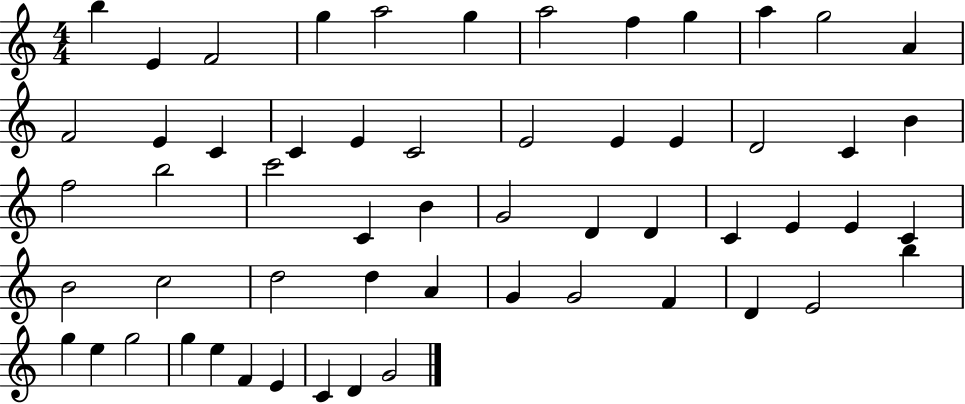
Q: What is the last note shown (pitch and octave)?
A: G4